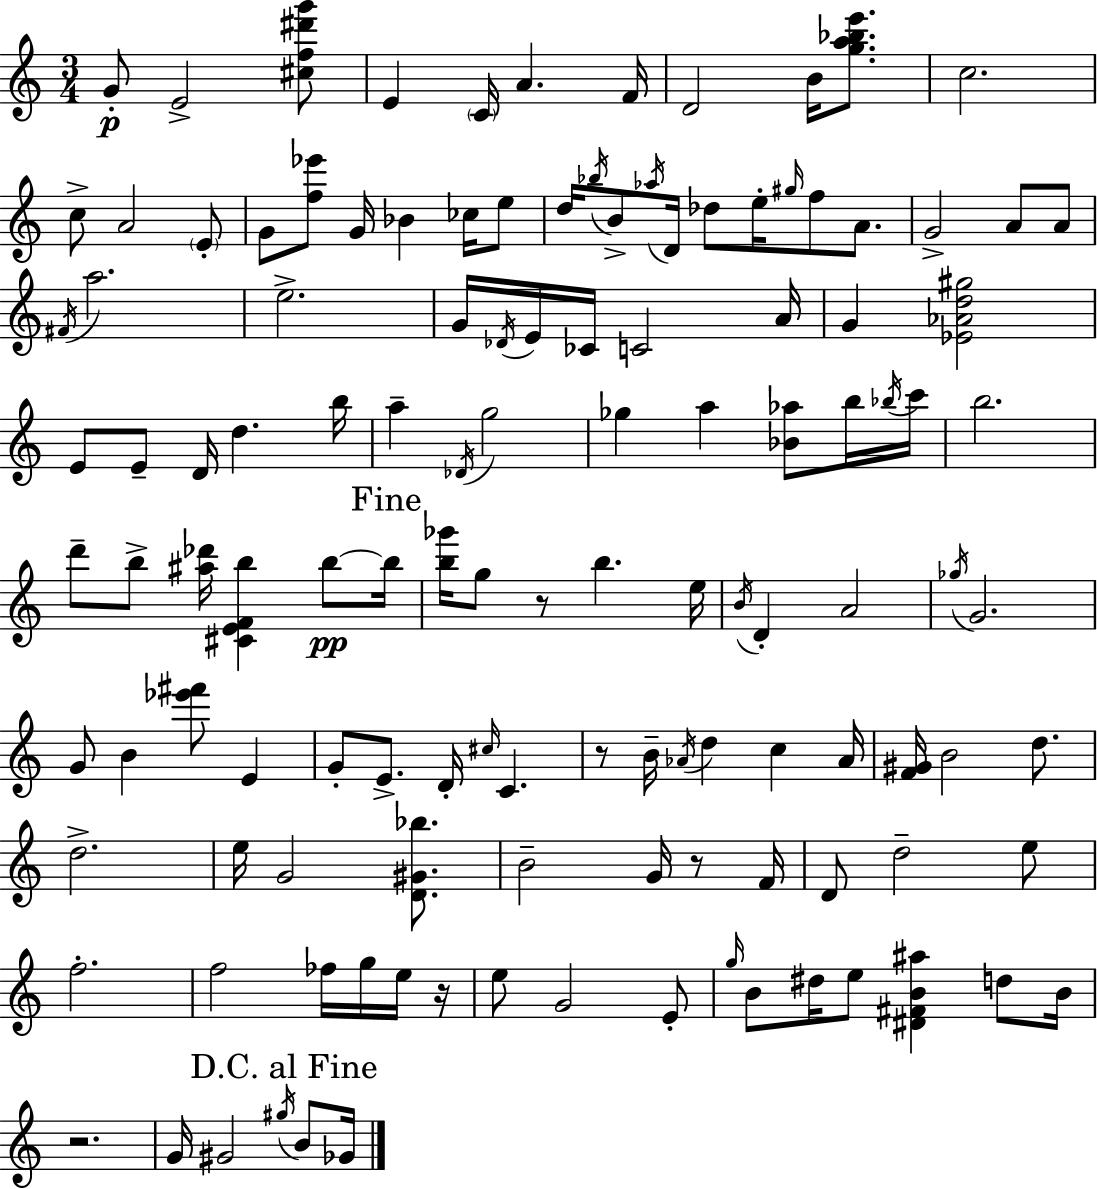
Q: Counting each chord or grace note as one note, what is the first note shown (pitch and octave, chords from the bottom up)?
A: G4